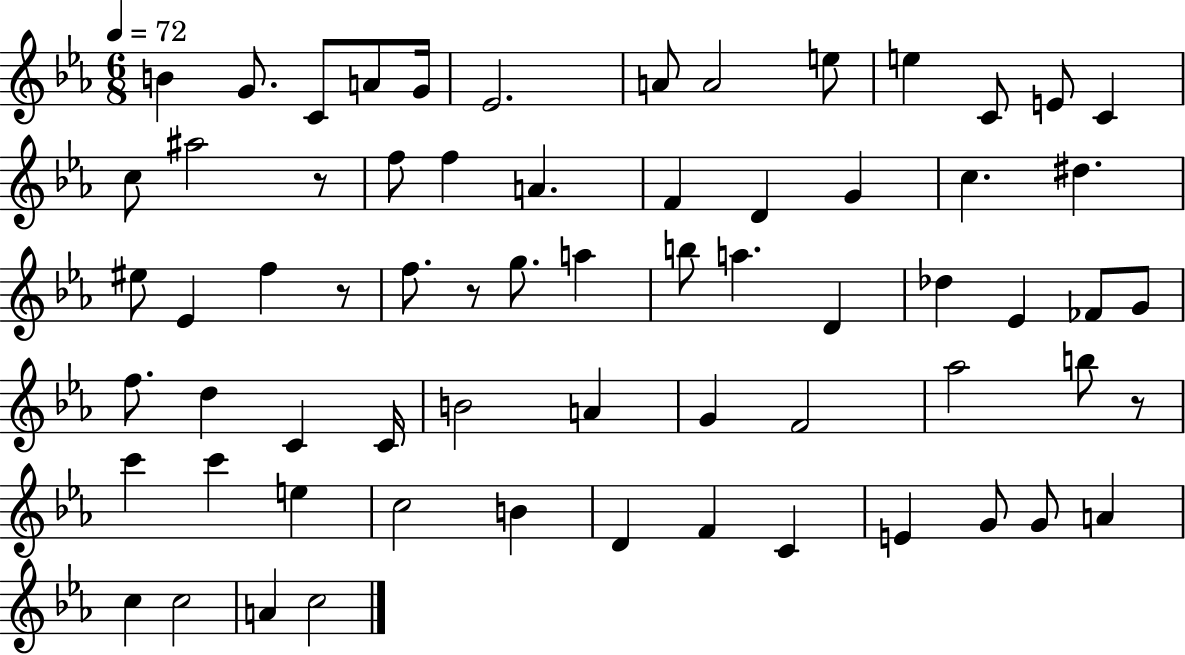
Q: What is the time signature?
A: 6/8